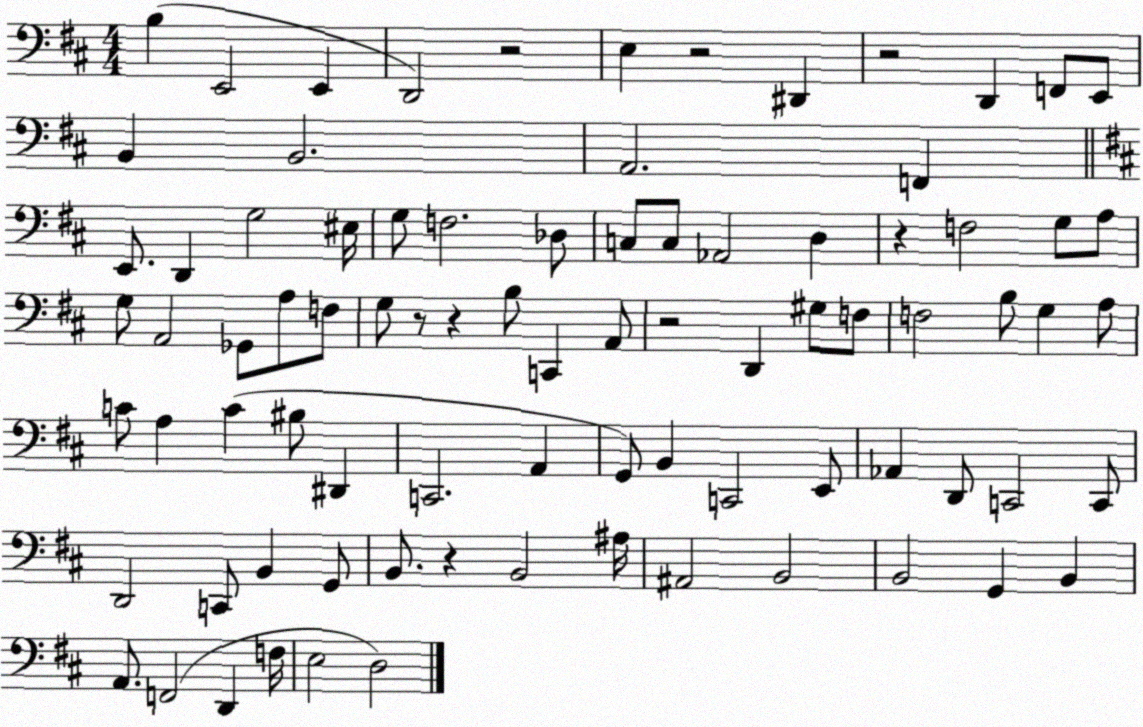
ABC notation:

X:1
T:
M:4/4
L:1/8
K:D clef=bass
(B,2 E,,4 E,,2 | D,,4) z4 | E,2 z4 ^D,,2 | z4 D,,2 =F,, E,, |
B,,2 B,,6 | A,,6 =F,,2 ||
K:D clef=bass
E,,3/2 D,,2 G,4 ^E,/2 | G, =F,6 _D, | =C, =C, _A,,4 D,2 | z2 =F,4 G, A, |
G, A,,4 _G,, A, =F, | G, z z2 B, =C,,2 A,, | z4 D,,2 ^G, =F, | =F,4 B, G,2 A, |
=C A,2 (=C2 ^B, ^D,,2 | =C,,6 A,,2 | G,,) B,,2 =C,,4 E,, | _A,,2 D,, =C,,4 =C,, |
D,,4 =C,, B,,2 G,, | B,,3/2 z2 B,,4 ^A,/2 | ^A,,4 B,,4 | B,,4 G,,2 B,,2 |
A,,3/2 (=F,,4 D,,2 =F,/2 | E,4 D,4) |]